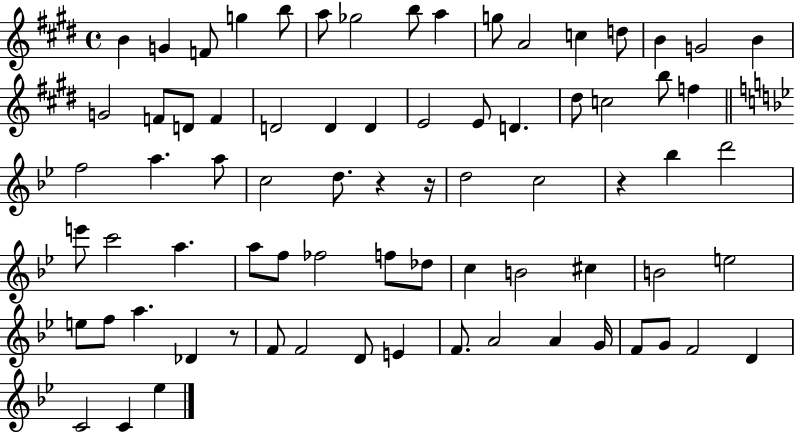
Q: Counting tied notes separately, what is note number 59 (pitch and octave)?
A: D4